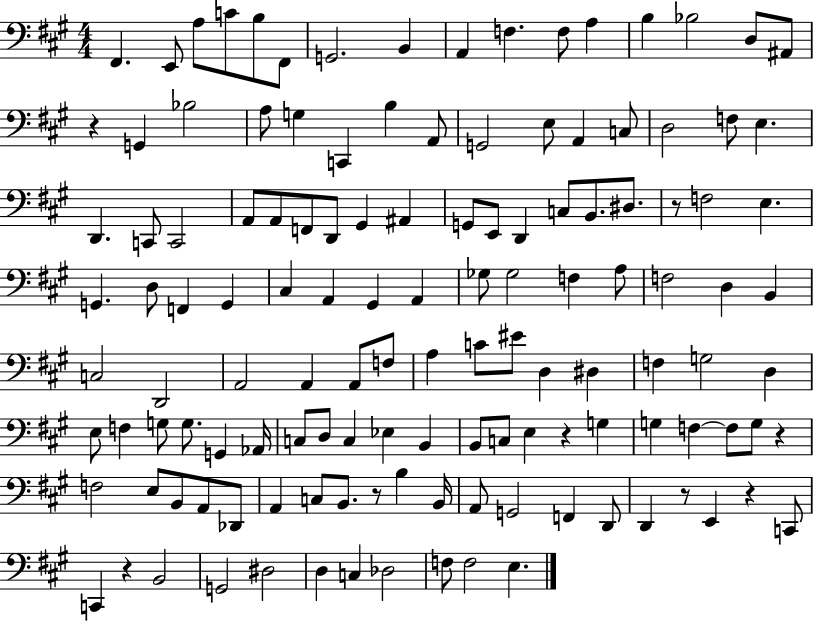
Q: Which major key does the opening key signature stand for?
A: A major